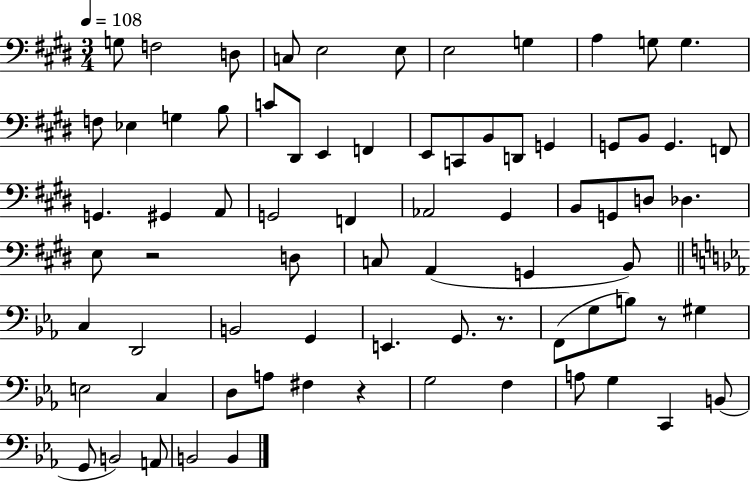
X:1
T:
M:3/4
L:1/8
Q:1/4=108
K:E clef=bass
=G, =F,4 =D, | =C, E,4 E, | E,4 =G,2 | A,2 =G, =G,3 |
=F, _E,2 =G,2 B, | =C D,, E,,2 =F,,2 | E,, =C,, B,, =D,, =G,,2 | =G,, B,, =G,,3 =F,, |
=G,,3 ^G,,2 A,, | =G,,4 =F,,2 | _A,,4 G,,2 | B,, =G,, =D, _D,3 |
E, z4 =D, | =C, (A,,2 =G,,2 B,,) ||
K:Eb clef=bass
C,2 D,,4 | =B,,4 G,,2 | =E,,3 G,,3/2 z3/2 | (F,, G, =B,) z ^G,2 |
=E,4 C,2 | D, =A, ^F,2 z2 | G,4 F,2 | =A, G,2 C,,2 (=B,, |
G,, =B,,4) =A,, | =B,,4 =B,,2 |]